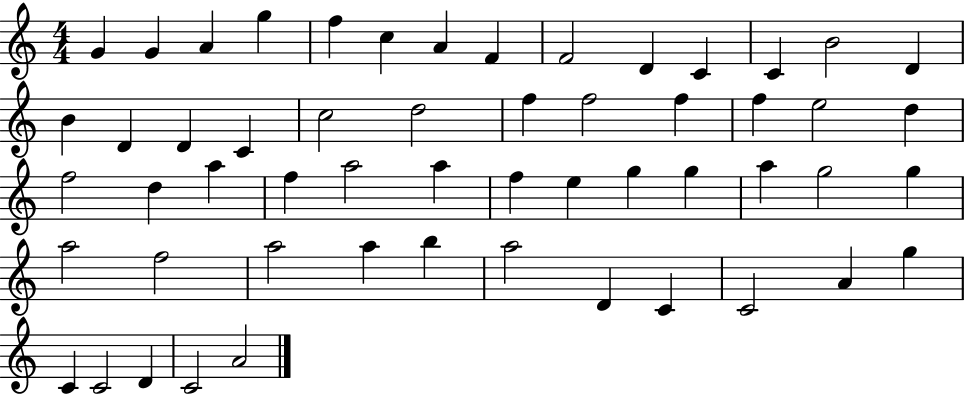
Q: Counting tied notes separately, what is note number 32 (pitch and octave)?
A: A5